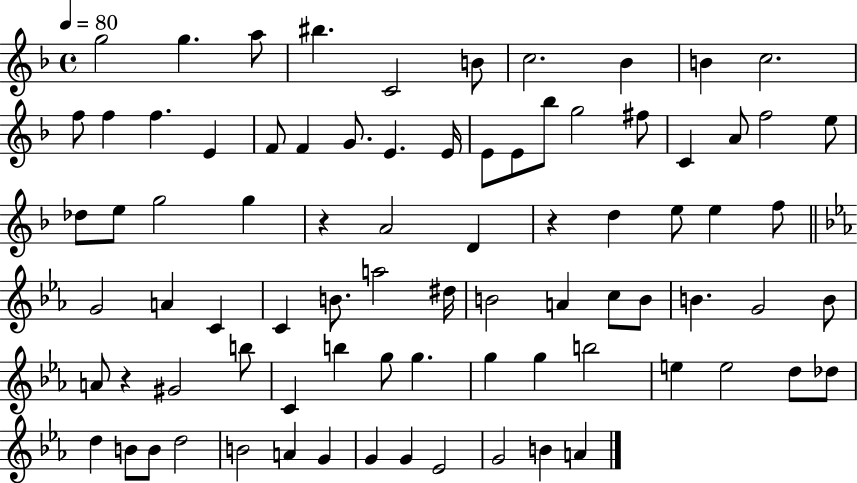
{
  \clef treble
  \time 4/4
  \defaultTimeSignature
  \key f \major
  \tempo 4 = 80
  g''2 g''4. a''8 | bis''4. c'2 b'8 | c''2. bes'4 | b'4 c''2. | \break f''8 f''4 f''4. e'4 | f'8 f'4 g'8. e'4. e'16 | e'8 e'8 bes''8 g''2 fis''8 | c'4 a'8 f''2 e''8 | \break des''8 e''8 g''2 g''4 | r4 a'2 d'4 | r4 d''4 e''8 e''4 f''8 | \bar "||" \break \key ees \major g'2 a'4 c'4 | c'4 b'8. a''2 dis''16 | b'2 a'4 c''8 b'8 | b'4. g'2 b'8 | \break a'8 r4 gis'2 b''8 | c'4 b''4 g''8 g''4. | g''4 g''4 b''2 | e''4 e''2 d''8 des''8 | \break d''4 b'8 b'8 d''2 | b'2 a'4 g'4 | g'4 g'4 ees'2 | g'2 b'4 a'4 | \break \bar "|."
}